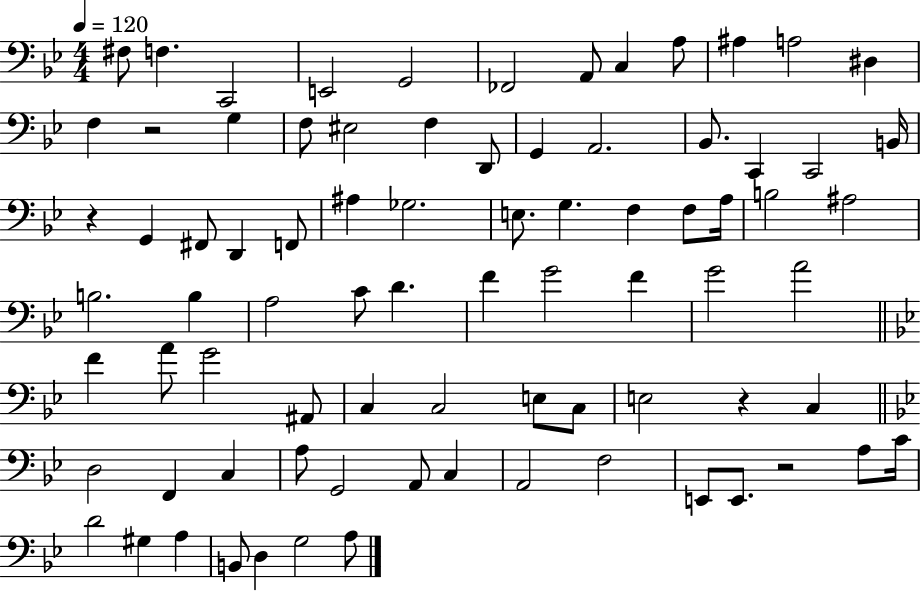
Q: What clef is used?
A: bass